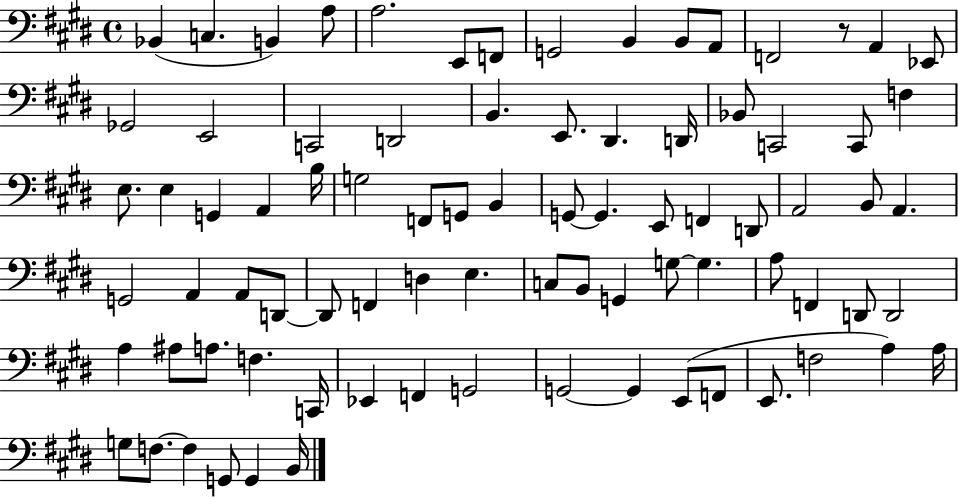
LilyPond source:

{
  \clef bass
  \time 4/4
  \defaultTimeSignature
  \key e \major
  bes,4( c4. b,4) a8 | a2. e,8 f,8 | g,2 b,4 b,8 a,8 | f,2 r8 a,4 ees,8 | \break ges,2 e,2 | c,2 d,2 | b,4. e,8. dis,4. d,16 | bes,8 c,2 c,8 f4 | \break e8. e4 g,4 a,4 b16 | g2 f,8 g,8 b,4 | g,8~ g,4. e,8 f,4 d,8 | a,2 b,8 a,4. | \break g,2 a,4 a,8 d,8~ | d,8 f,4 d4 e4. | c8 b,8 g,4 g8~ g4. | a8 f,4 d,8 d,2 | \break a4 ais8 a8. f4. c,16 | ees,4 f,4 g,2 | g,2~ g,4 e,8( f,8 | e,8. f2 a4) a16 | \break g8 f8.~ f4 g,8 g,4 b,16 | \bar "|."
}